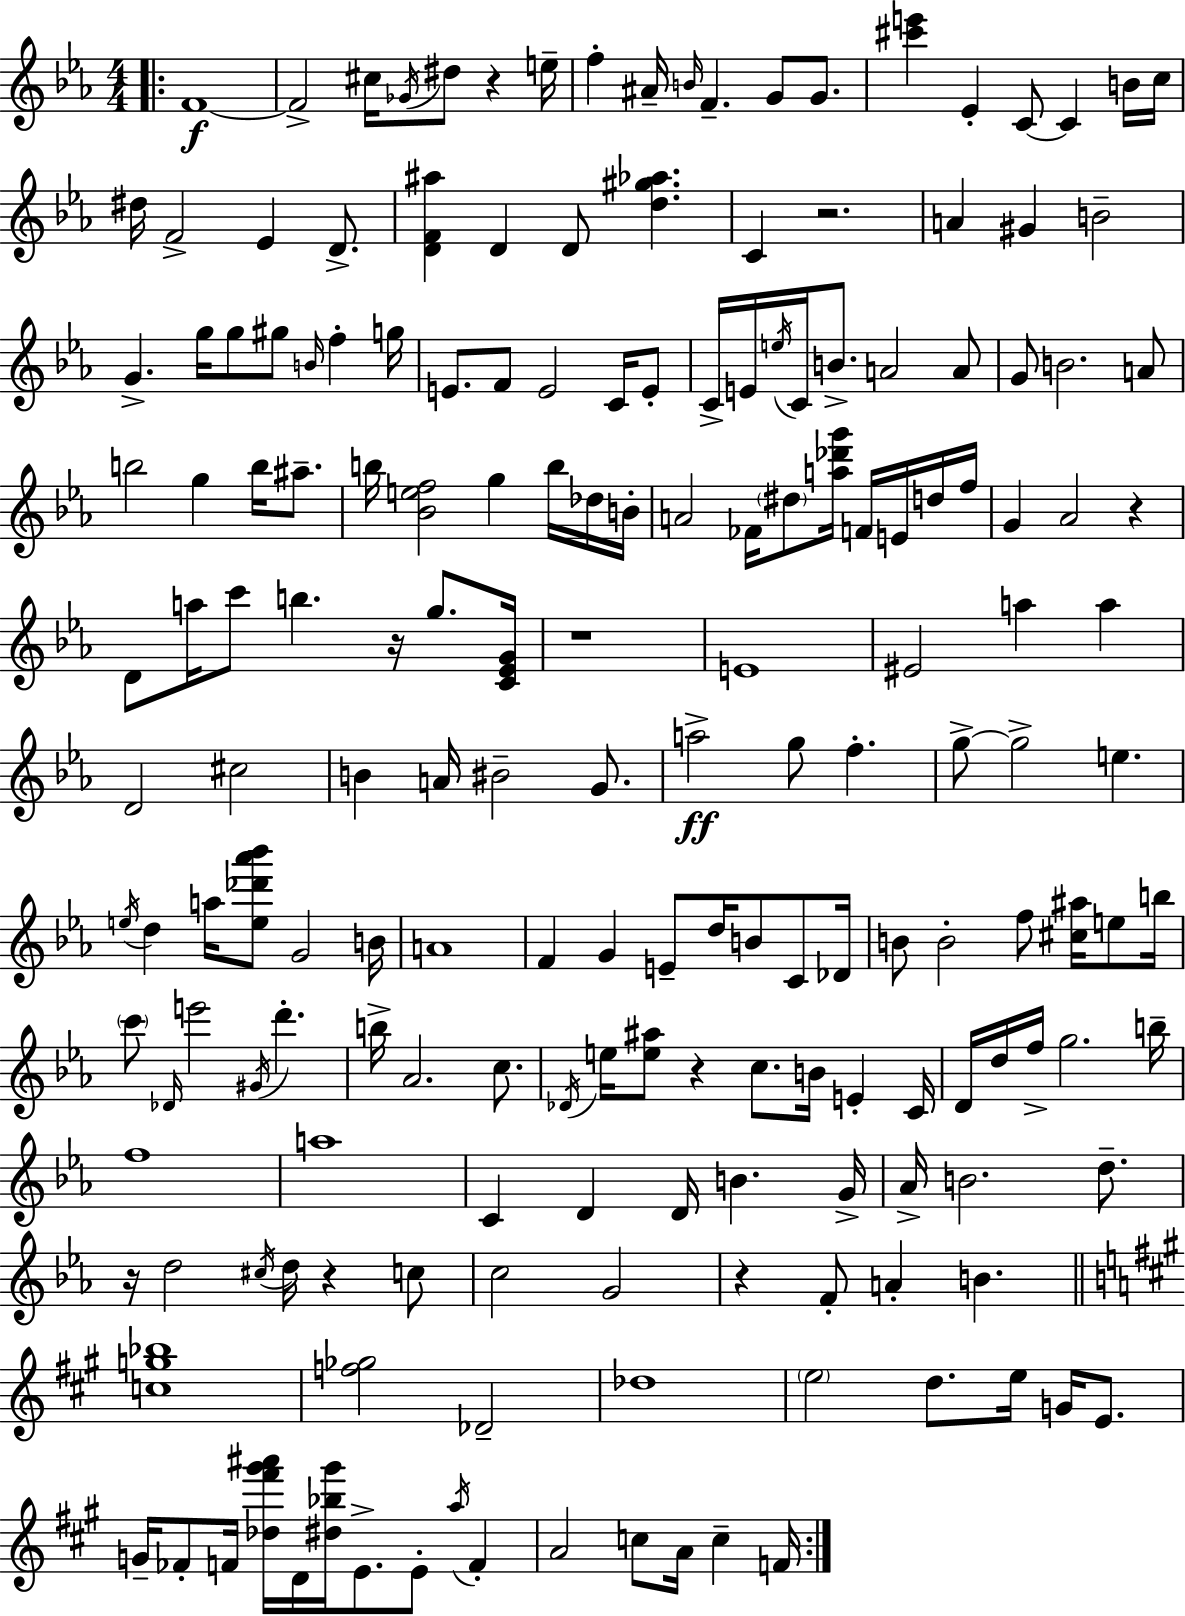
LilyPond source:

{
  \clef treble
  \numericTimeSignature
  \time 4/4
  \key c \minor
  \repeat volta 2 { \bar ".|:" f'1~\f | f'2-> cis''16 \acciaccatura { ges'16 } dis''8 r4 e''16-- | f''4-. ais'16-- \grace { b'16 } f'4.-- g'8 g'8. | <cis''' e'''>4 ees'4-. c'8~ c'4 b'16 c''16 | \break dis''16 f'2-> ees'4 d'8.-> | <d' f' ais''>4 d'4 d'8 <d'' gis'' aes''>4. | c'4 r2. | a'4 gis'4 b'2-- | \break g'4.-> g''16 g''8 gis''8 \grace { b'16 } f''4-. g''16 | e'8. f'8 e'2 c'16 e'8-. | c'16-> e'16 \acciaccatura { e''16 } c'16 b'8.-> a'2 a'8 | g'8 b'2. a'8 | \break b''2 g''4 b''16 ais''8.-- | b''16 <bes' e'' f''>2 g''4 b''16 des''16 b'16-. | a'2 fes'16 \parenthesize dis''8 <a'' des''' g'''>16 f'16 e'16 d''16 f''16 | g'4 aes'2 r4 | \break d'8 a''16 c'''8 b''4. r16 g''8. <c' ees' g'>16 | r1 | e'1 | eis'2 a''4 a''4 | \break d'2 cis''2 | b'4 a'16 bis'2-- g'8. | a''2->\ff g''8 f''4.-. | g''8->~ g''2-> e''4. | \break \acciaccatura { e''16 } d''4 a''16 <e'' des''' aes''' bes'''>8 g'2 b'16 | a'1 | f'4 g'4 e'8-- d''16 b'8 c'8 des'16 | b'8 b'2-. f''8 <cis'' ais''>16 e''8 b''16 | \break \parenthesize c'''8 \grace { des'16 } e'''2 \acciaccatura { gis'16 } d'''4.-. | b''16-> aes'2. c''8. | \acciaccatura { des'16 } e''16 <e'' ais''>8 r4 c''8. b'16 e'4-. c'16 | d'16 d''16 f''16-> g''2. b''16-- | \break f''1 | a''1 | c'4 d'4 d'16 b'4. g'16-> | aes'16-> b'2. d''8.-- | \break r16 d''2 \acciaccatura { cis''16 } d''16 r4 c''8 | c''2 g'2 | r4 f'8-. a'4-. b'4. | \bar "||" \break \key a \major <c'' g'' bes''>1 | <f'' ges''>2 des'2-- | des''1 | \parenthesize e''2 d''8. e''16 g'16 e'8. | \break g'16-- fes'8-. f'16 <des'' fis''' gis''' ais'''>16 d'16 <dis'' bes'' gis'''>16 e'8.-> e'8-. \acciaccatura { a''16 } f'4-. | a'2 c''8 a'16 c''4-- f'16 | }
}